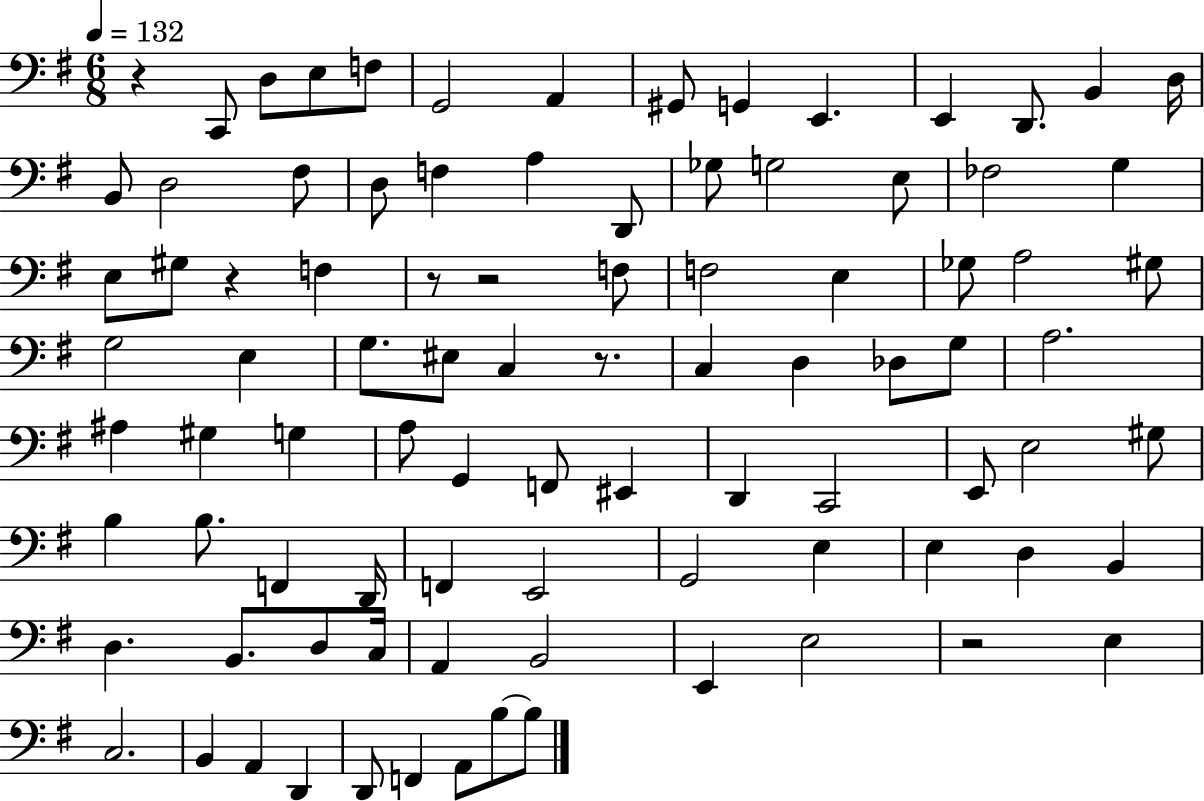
R/q C2/e D3/e E3/e F3/e G2/h A2/q G#2/e G2/q E2/q. E2/q D2/e. B2/q D3/s B2/e D3/h F#3/e D3/e F3/q A3/q D2/e Gb3/e G3/h E3/e Fb3/h G3/q E3/e G#3/e R/q F3/q R/e R/h F3/e F3/h E3/q Gb3/e A3/h G#3/e G3/h E3/q G3/e. E#3/e C3/q R/e. C3/q D3/q Db3/e G3/e A3/h. A#3/q G#3/q G3/q A3/e G2/q F2/e E#2/q D2/q C2/h E2/e E3/h G#3/e B3/q B3/e. F2/q D2/s F2/q E2/h G2/h E3/q E3/q D3/q B2/q D3/q. B2/e. D3/e C3/s A2/q B2/h E2/q E3/h R/h E3/q C3/h. B2/q A2/q D2/q D2/e F2/q A2/e B3/e B3/e